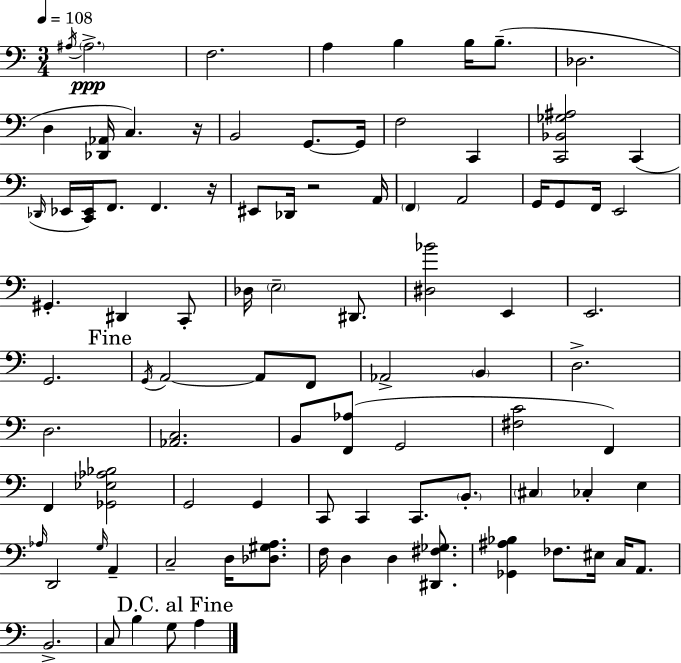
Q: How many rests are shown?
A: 3